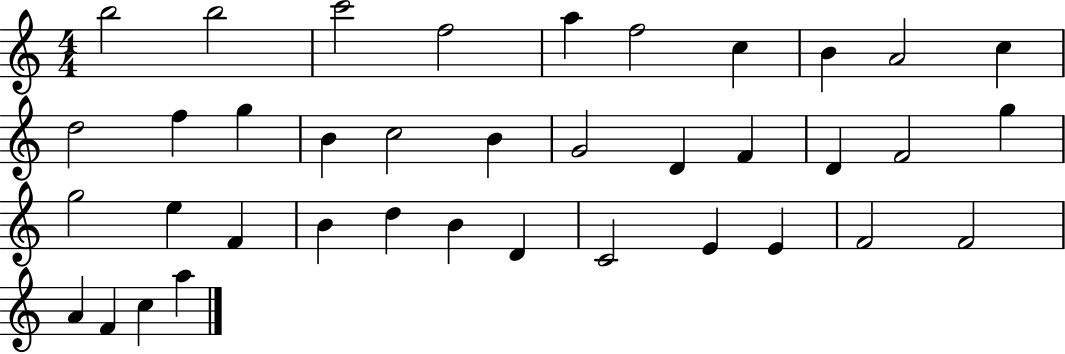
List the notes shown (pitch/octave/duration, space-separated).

B5/h B5/h C6/h F5/h A5/q F5/h C5/q B4/q A4/h C5/q D5/h F5/q G5/q B4/q C5/h B4/q G4/h D4/q F4/q D4/q F4/h G5/q G5/h E5/q F4/q B4/q D5/q B4/q D4/q C4/h E4/q E4/q F4/h F4/h A4/q F4/q C5/q A5/q